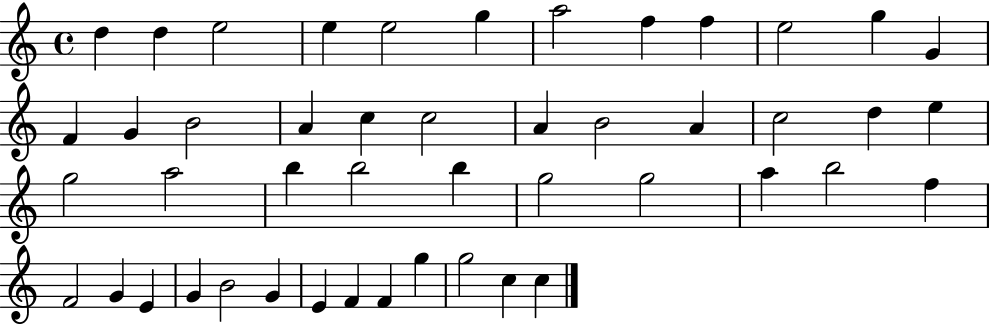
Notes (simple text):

D5/q D5/q E5/h E5/q E5/h G5/q A5/h F5/q F5/q E5/h G5/q G4/q F4/q G4/q B4/h A4/q C5/q C5/h A4/q B4/h A4/q C5/h D5/q E5/q G5/h A5/h B5/q B5/h B5/q G5/h G5/h A5/q B5/h F5/q F4/h G4/q E4/q G4/q B4/h G4/q E4/q F4/q F4/q G5/q G5/h C5/q C5/q